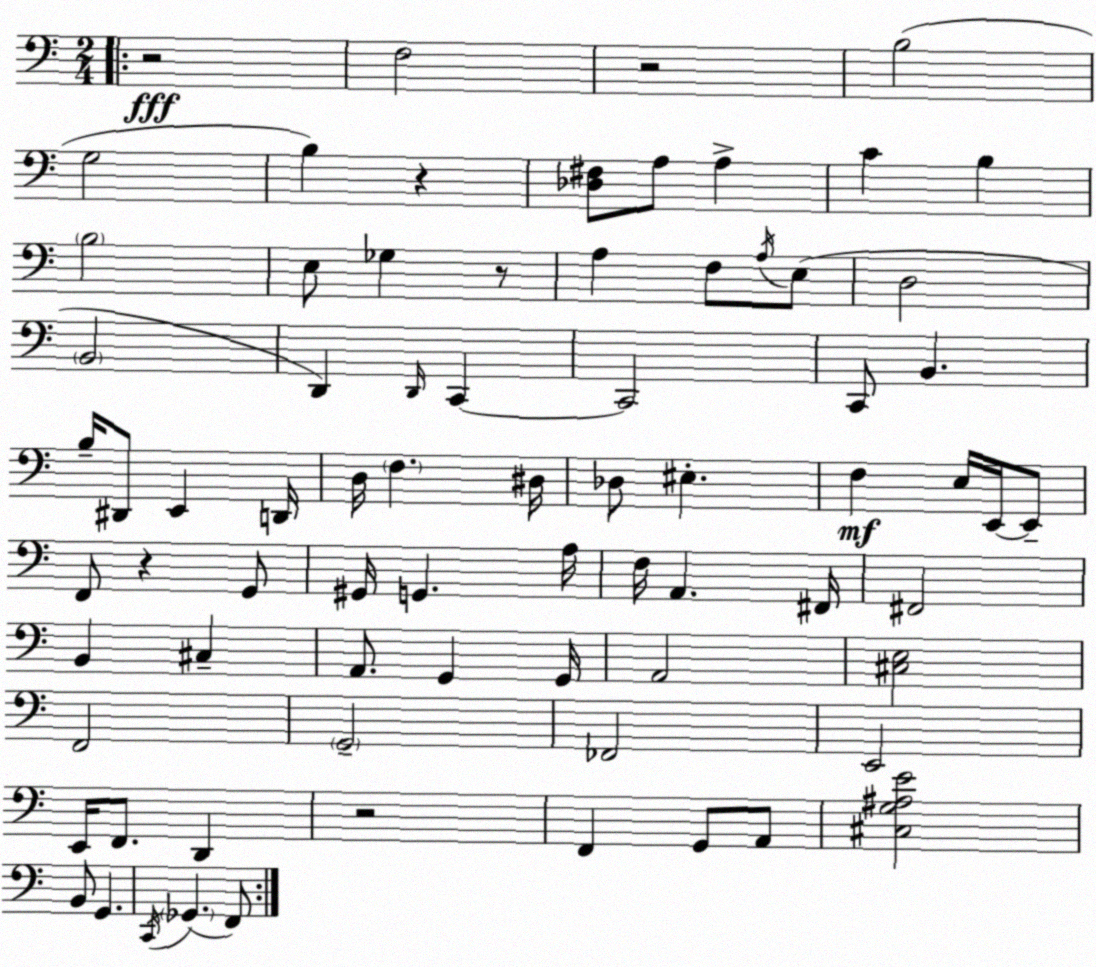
X:1
T:
M:2/4
L:1/8
K:C clef=bass
|: !fff!z4 | F,4 | z4 | (B,4 |
G,4 | B,2) z2 | [_D,^F,] A, !accent!A,2 | C2 B,2 |
B,4 | E, _G,2 z | A,2 F, {/A,/2} (E, | D,4 |
B,,4 | D,,2) {D,,/2} C,,2- | C,,4 | C,, B,,3 |
!tenuto!B,/2 ^D,, E,,2 =D,,/2 | D,/2 F,3 ^D,/2 | _D, .^E,3 | !mf!F,2 E,/2 E,,/2- !tenuto!E,, |
F,, z2 G,, | ^G,,/2 =G,,3 A,/2 | F,/2 A,,3 ^F,,/2 | ^F,,4 |
B,,2 !tenuto!^C,2 | A,,3/2 G,,2 G,,/2 | A,,4 | [^C,E,]4 |
F,,4 | !tenuto!G,,4 | _F,,4 | E,,4 |
E,,/2 F,,3/2 D,,2 | z4 | F,,2 G,, A,, | [^C,G,^A,E]4 |
B,, G,,3 | {/C,,/2} (_G,,3 F,,) :|